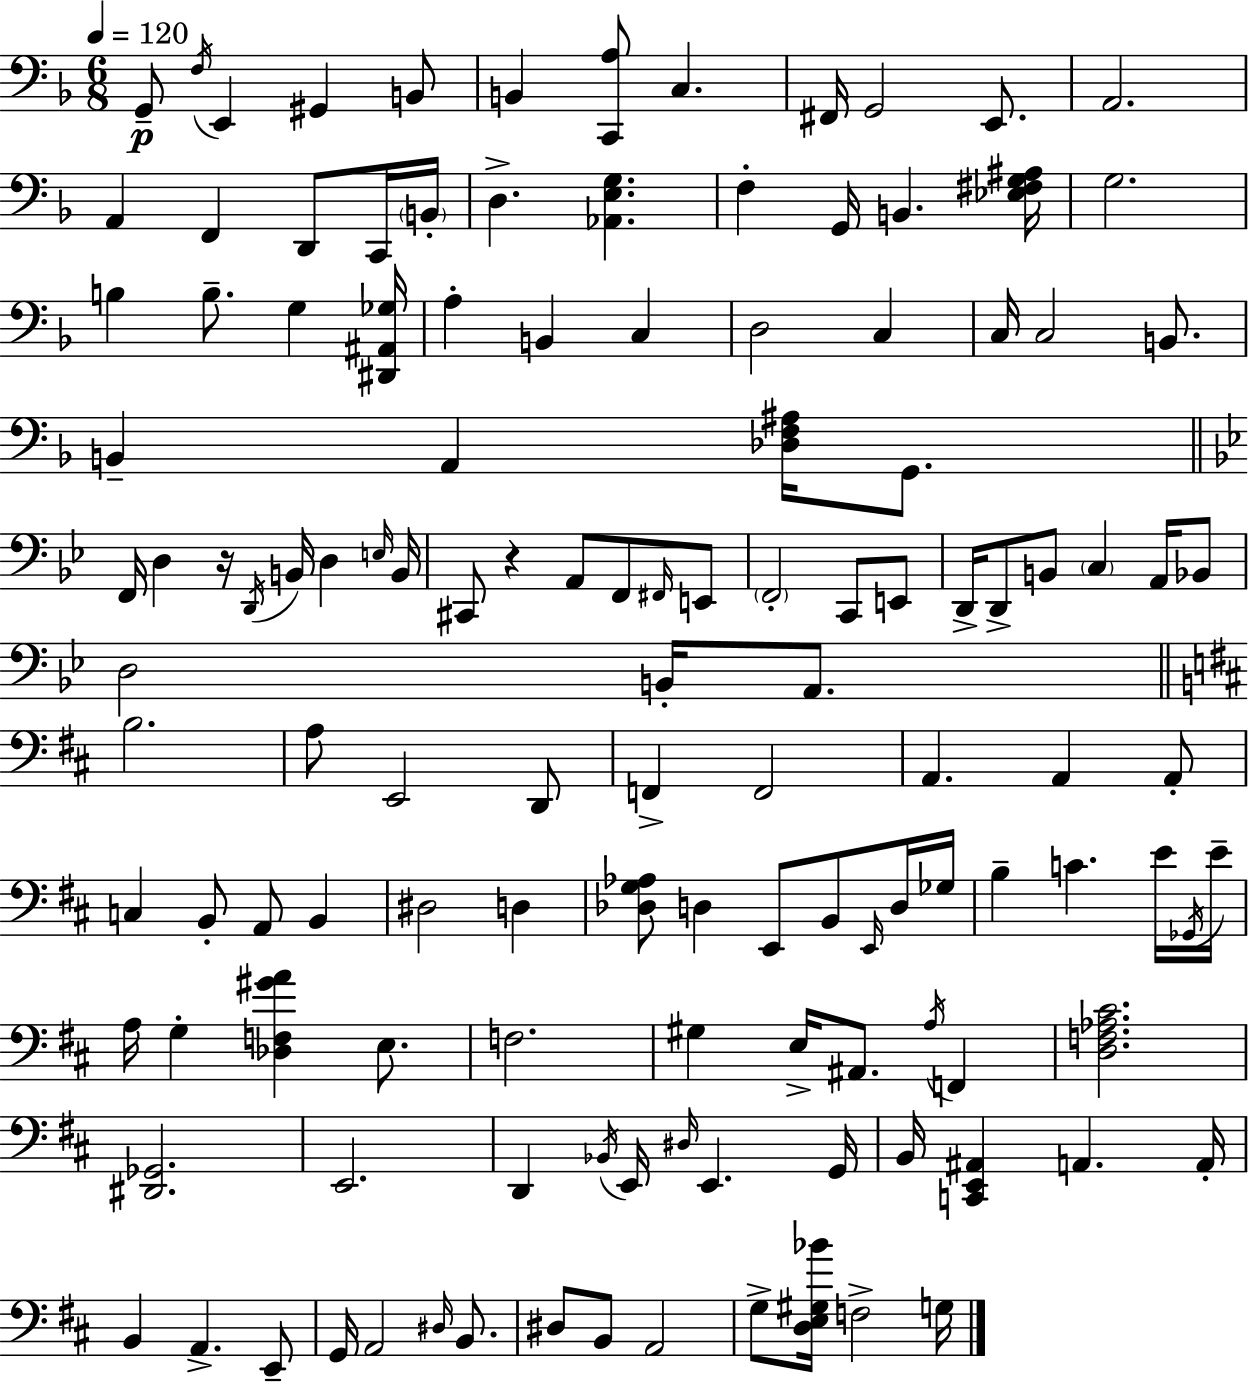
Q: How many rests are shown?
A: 2